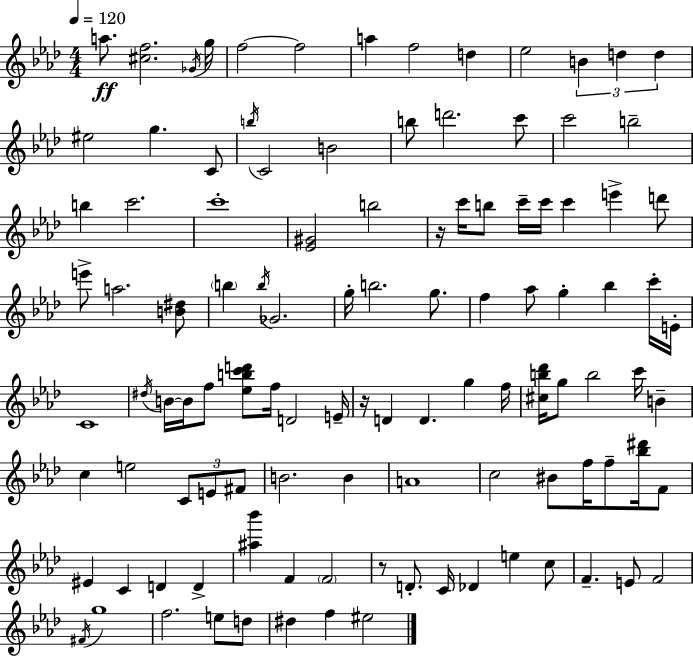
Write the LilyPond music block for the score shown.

{
  \clef treble
  \numericTimeSignature
  \time 4/4
  \key f \minor
  \tempo 4 = 120
  a''8.\ff <cis'' f''>2. \acciaccatura { ges'16 } g''16 | f''2~ f''2 | a''4 f''2 d''4 | ees''2 \tuplet 3/2 { b'4 d''4 d''4 } | \break eis''2 g''4. c'8 | \acciaccatura { b''16 } c'2 b'2 | b''8 d'''2. c'''8 | c'''2 b''2-- | \break b''4 c'''2. | c'''1-. | <ees' gis'>2 b''2 | r16 c'''16 b''8 c'''16-- c'''16 c'''4 e'''4-> d'''8 | \break e'''8-> a''2. <b' dis''>8 | \parenthesize b''4 \acciaccatura { b''16 } ges'2. | g''16-. b''2. g''8. | f''4 aes''8 g''4-. bes''4 c'''16-. e'16-. | \break c'1 | \acciaccatura { dis''16 } b'16~ b'16 f''8 <ees'' b'' c''' d'''>8 f''16 d'2 e'16-- | r16 d'4 d'4. g''4 f''16 | <cis'' b'' des'''>16 g''8 b''2 c'''16 b'4-- | \break c''4 e''2 \tuplet 3/2 { c'8 e'8 fis'8 } | b'2. b'4 | a'1 | c''2 bis'8 f''16 f''8-- <bes'' dis'''>16 f'8 | \break eis'4 c'4 d'4 d'4-> | <ais'' bes'''>4 f'4 \parenthesize f'2 | r8 d'8.-. c'16 des'4 e''4 c''8 | f'4.-- e'8 f'2 | \break \acciaccatura { fis'16 } g''1 | f''2. e''8 d''8 | dis''4 f''4 eis''2 | \bar "|."
}